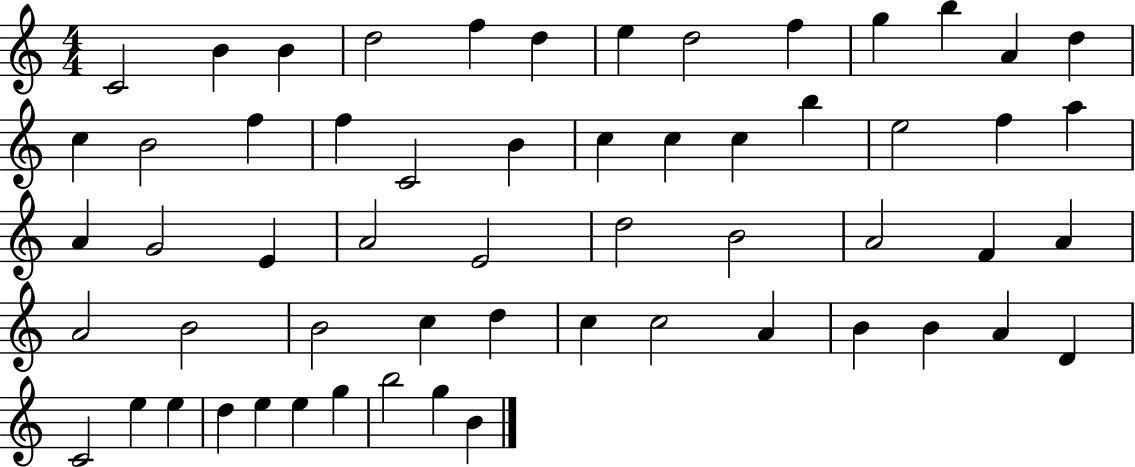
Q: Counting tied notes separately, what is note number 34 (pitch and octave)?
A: A4